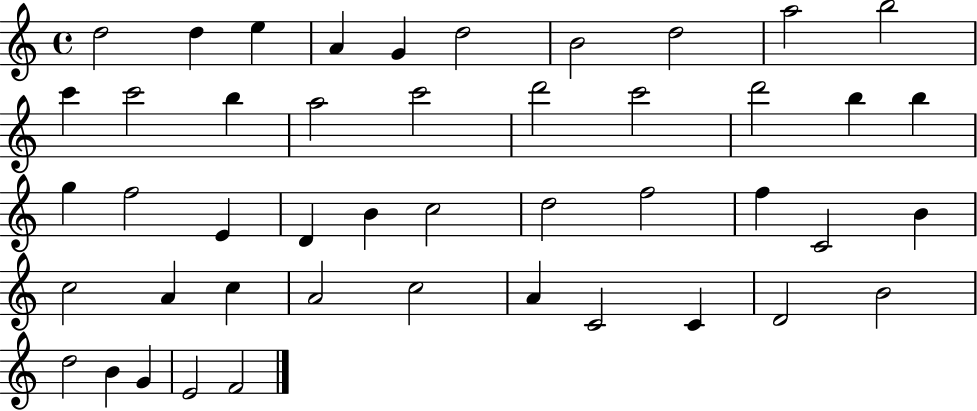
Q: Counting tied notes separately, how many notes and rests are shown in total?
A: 46